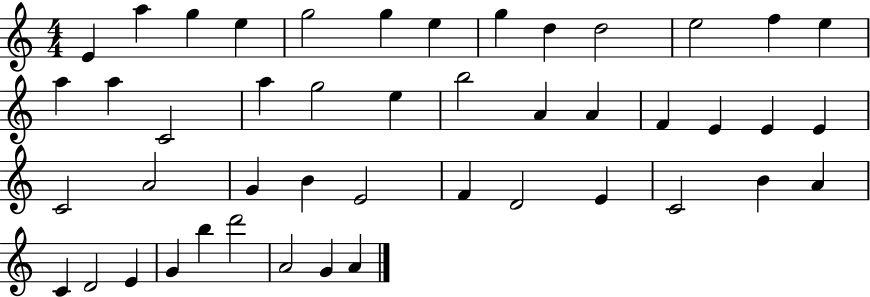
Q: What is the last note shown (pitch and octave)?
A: A4